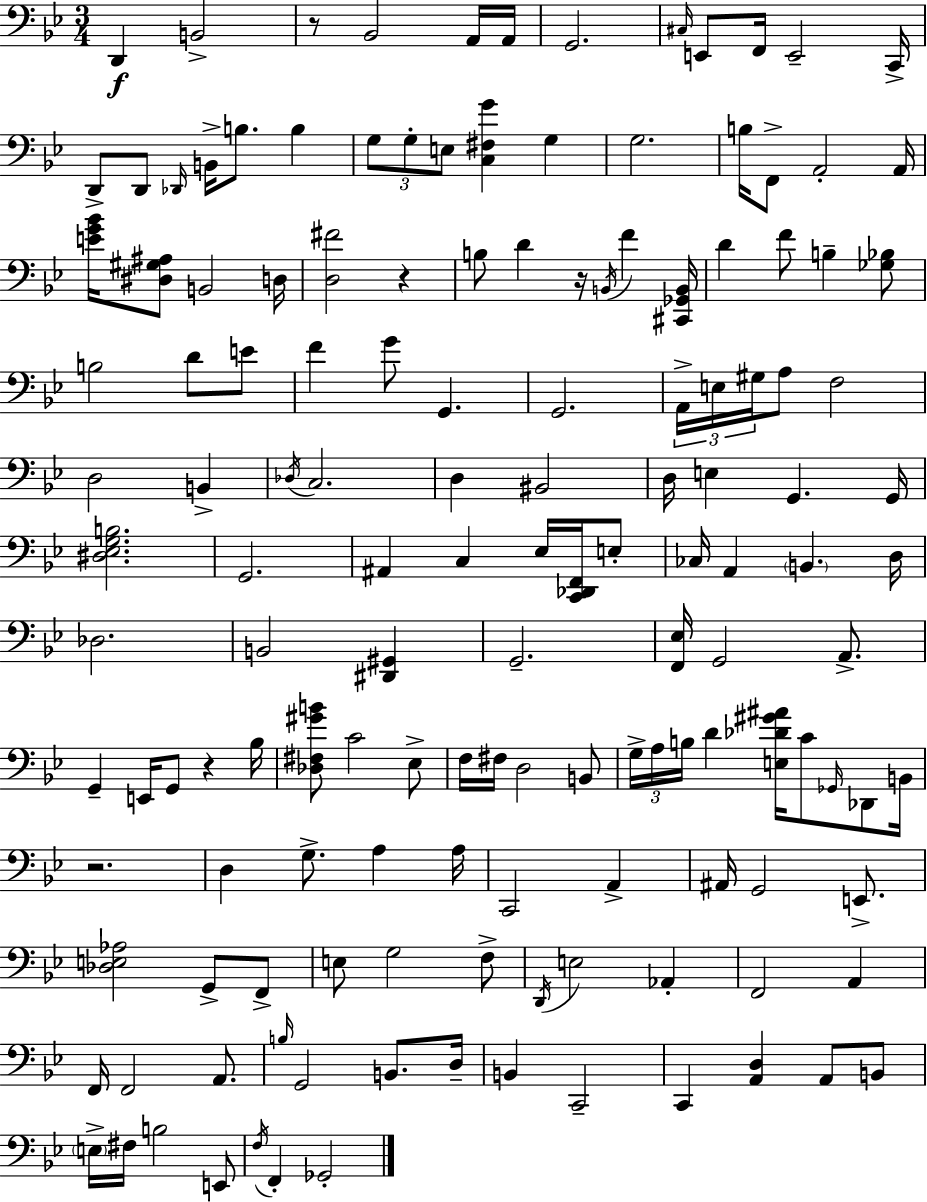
D2/q B2/h R/e Bb2/h A2/s A2/s G2/h. {C#3/s} E2/e F2/s E2/h C2/s D2/e D2/e {Db2/s} B2/s B3/e. B3/q 3(G3/e G3/e E3/e) [C3,F#3,G4]/q G3/q G3/h. B3/s F2/e A2/h A2/s [E4,G4,Bb4]/s [D#3,G#3,A#3]/e B2/h D3/s [D3,F#4]/h R/q B3/e D4/q R/s {B2/s} F4/q [C#2,Gb2,B2]/s D4/q F4/e B3/q [Gb3,Bb3]/e B3/h D4/e E4/e F4/q G4/e G2/q. G2/h. 3(A2/s E3/s G#3/s) A3/e F3/h D3/h B2/q {Db3/s} C3/h. D3/q B#2/h D3/s E3/q G2/q. G2/s [D#3,Eb3,G3,B3]/h. G2/h. A#2/q C3/q Eb3/s [C2,Db2,F2]/s E3/e Cb3/s A2/q B2/q. D3/s Db3/h. B2/h [D#2,G#2]/q G2/h. [F2,Eb3]/s G2/h A2/e. G2/q E2/s G2/e R/q Bb3/s [Db3,F#3,G#4,B4]/e C4/h Eb3/e F3/s F#3/s D3/h B2/e 3(G3/s A3/s B3/s) D4/q [E3,Db4,G#4,A#4]/s C4/e {Gb2/s} Db2/e B2/s R/h. D3/q G3/e. A3/q A3/s C2/h A2/q A#2/s G2/h E2/e. [Db3,E3,Ab3]/h G2/e F2/e E3/e G3/h F3/e {D2/s} E3/h Ab2/q F2/h A2/q F2/s F2/h A2/e. {B3/s} G2/h B2/e. D3/s B2/q C2/h C2/q [A2,D3]/q A2/e B2/e E3/s F#3/s B3/h E2/e {F3/s} F2/q Gb2/h